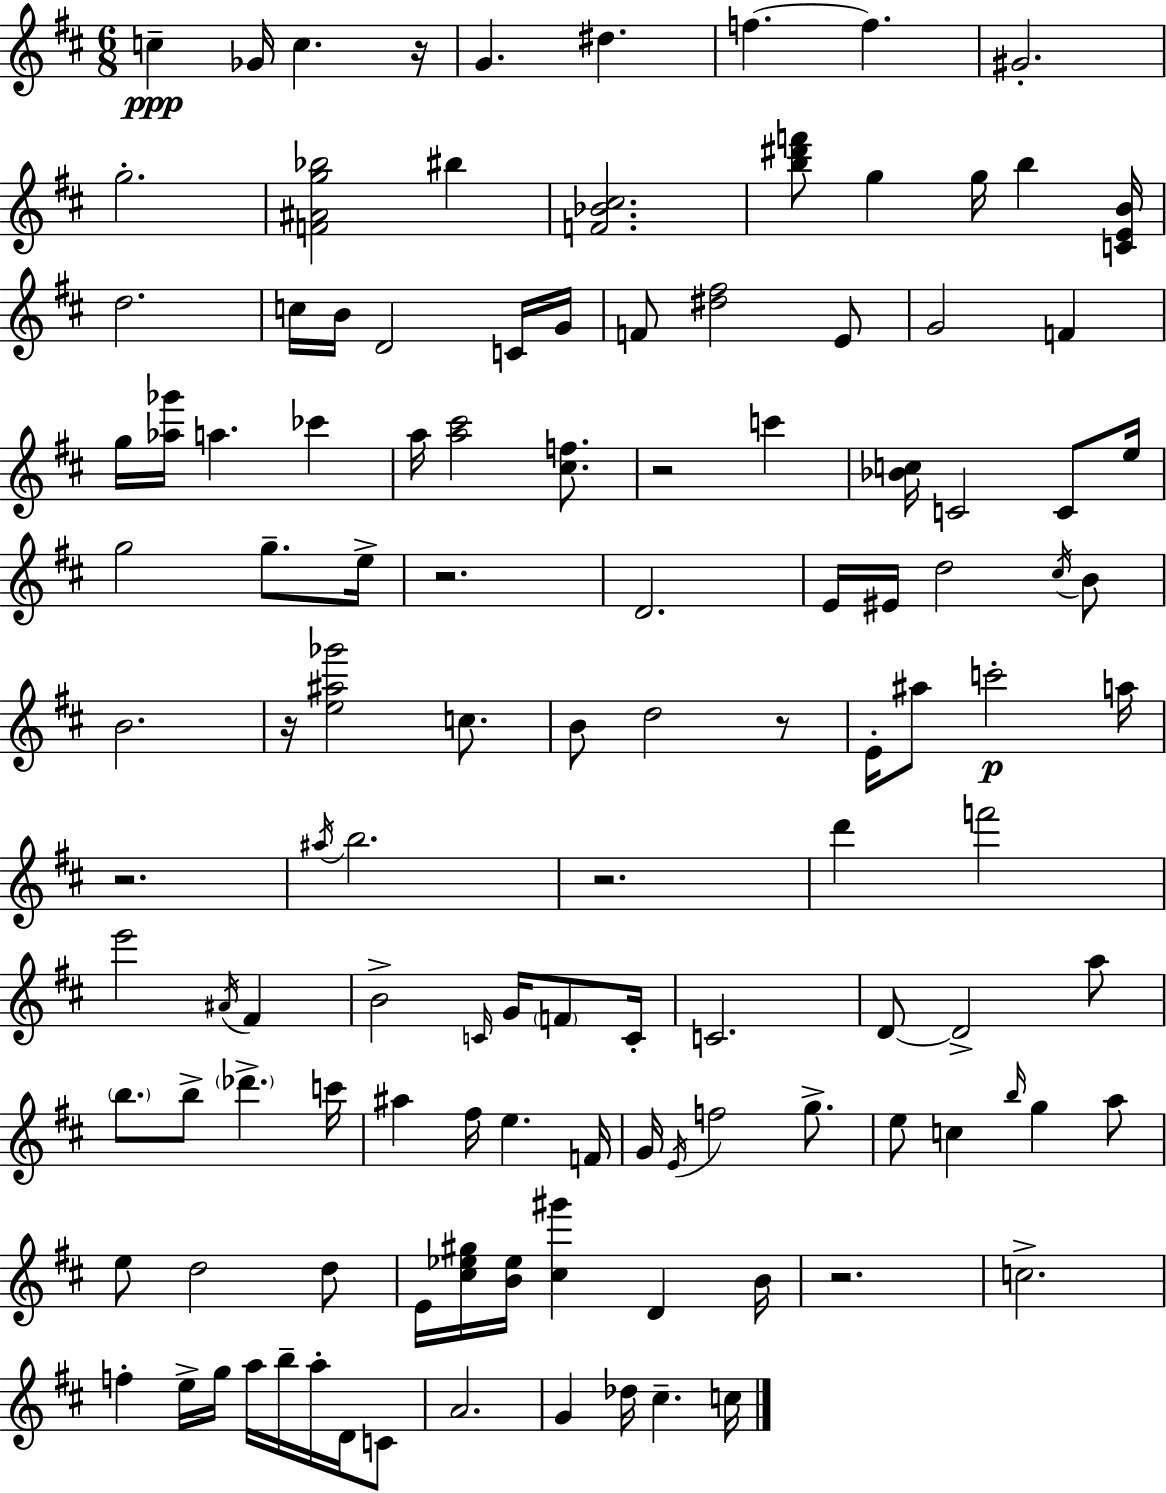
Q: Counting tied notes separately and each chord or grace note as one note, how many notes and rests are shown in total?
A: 122